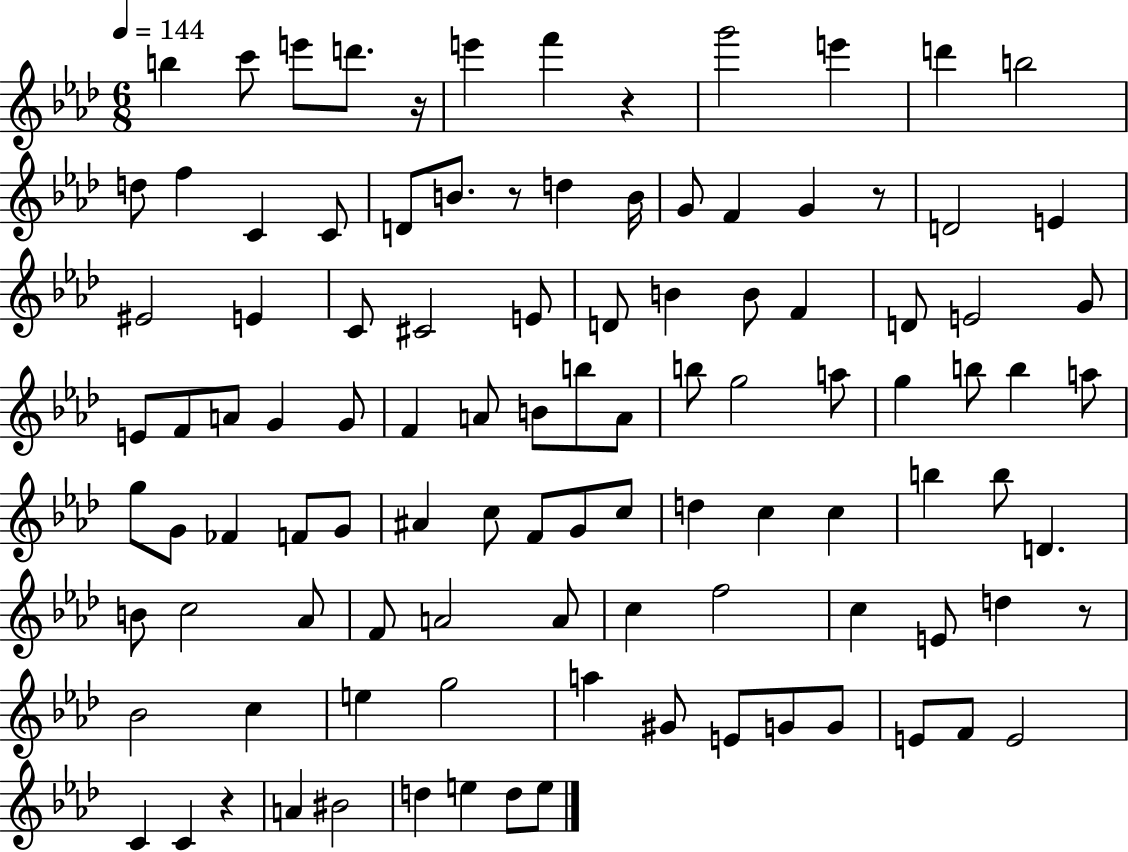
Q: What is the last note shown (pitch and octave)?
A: E5